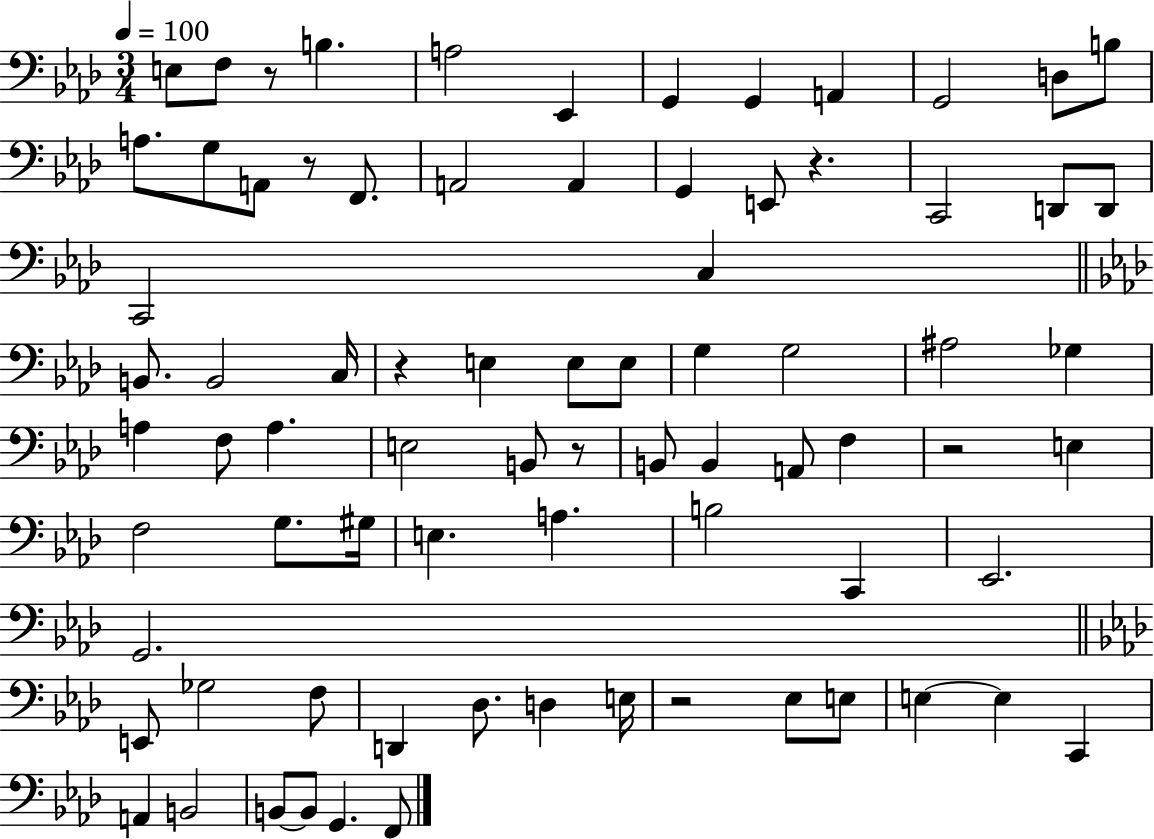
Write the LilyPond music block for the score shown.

{
  \clef bass
  \numericTimeSignature
  \time 3/4
  \key aes \major
  \tempo 4 = 100
  e8 f8 r8 b4. | a2 ees,4 | g,4 g,4 a,4 | g,2 d8 b8 | \break a8. g8 a,8 r8 f,8. | a,2 a,4 | g,4 e,8 r4. | c,2 d,8 d,8 | \break c,2 c4 | \bar "||" \break \key aes \major b,8. b,2 c16 | r4 e4 e8 e8 | g4 g2 | ais2 ges4 | \break a4 f8 a4. | e2 b,8 r8 | b,8 b,4 a,8 f4 | r2 e4 | \break f2 g8. gis16 | e4. a4. | b2 c,4 | ees,2. | \break g,2. | \bar "||" \break \key aes \major e,8 ges2 f8 | d,4 des8. d4 e16 | r2 ees8 e8 | e4~ e4 c,4 | \break a,4 b,2 | b,8~ b,8 g,4. f,8 | \bar "|."
}